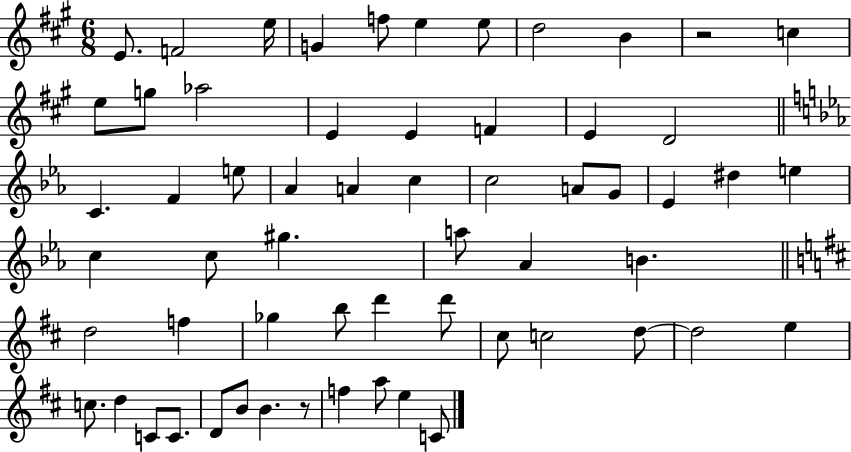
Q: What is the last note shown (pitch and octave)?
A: C4